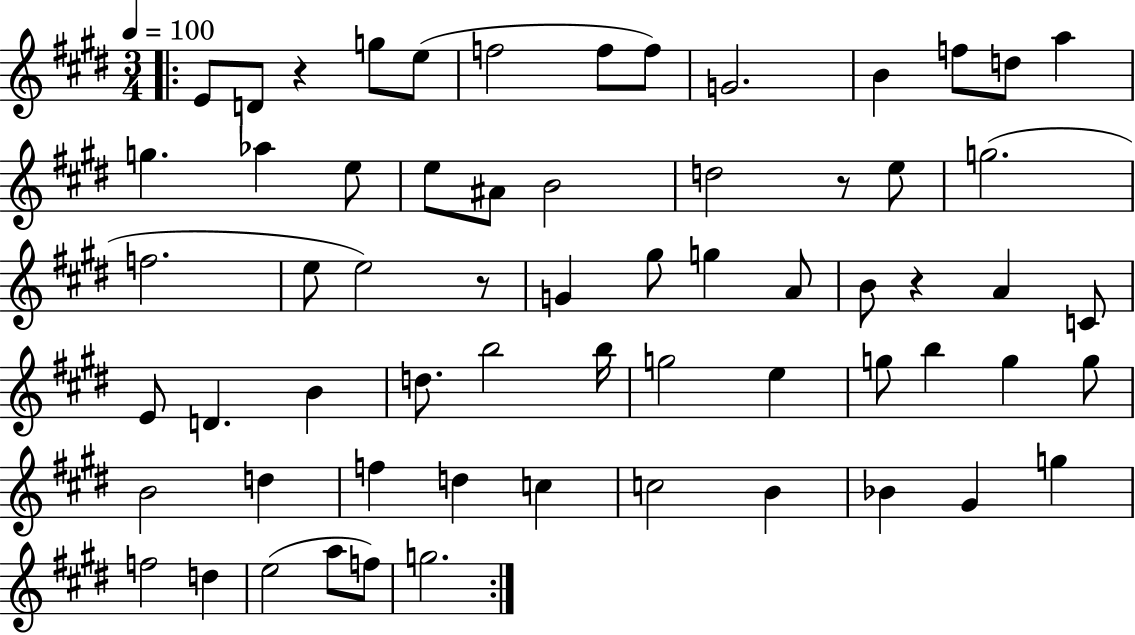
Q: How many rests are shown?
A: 4